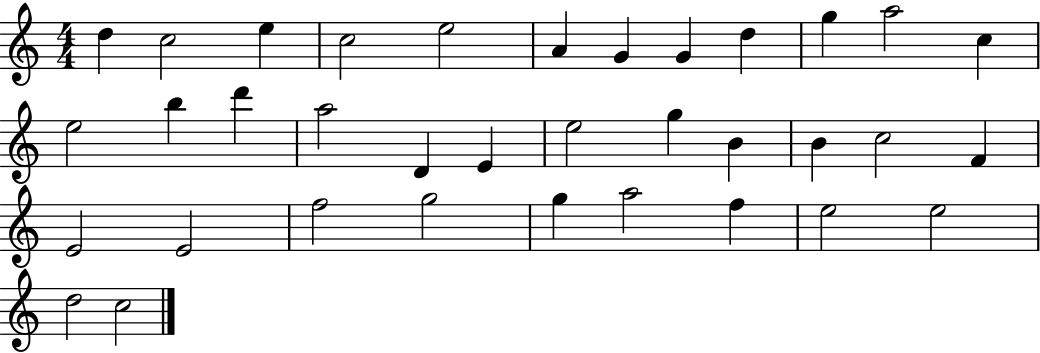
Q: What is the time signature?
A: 4/4